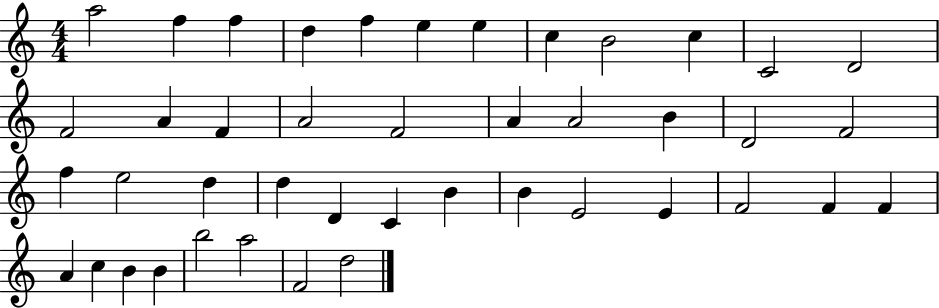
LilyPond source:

{
  \clef treble
  \numericTimeSignature
  \time 4/4
  \key c \major
  a''2 f''4 f''4 | d''4 f''4 e''4 e''4 | c''4 b'2 c''4 | c'2 d'2 | \break f'2 a'4 f'4 | a'2 f'2 | a'4 a'2 b'4 | d'2 f'2 | \break f''4 e''2 d''4 | d''4 d'4 c'4 b'4 | b'4 e'2 e'4 | f'2 f'4 f'4 | \break a'4 c''4 b'4 b'4 | b''2 a''2 | f'2 d''2 | \bar "|."
}